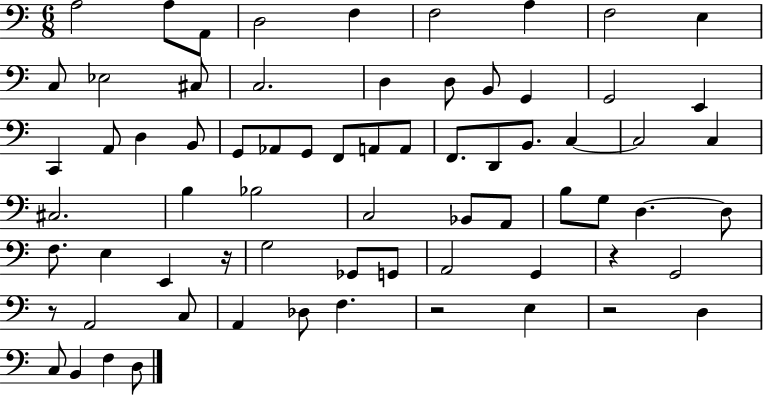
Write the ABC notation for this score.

X:1
T:
M:6/8
L:1/8
K:C clef=bass
A,4 A, A,, | D,4 F,2 | F,4 A,2 | F,4 E,2 |
C, _E,4 ^C, | C,6 | D,2 D, B,, G,,2 | G,,4 E,,2 |
C,,2 A,, D,2 B,, | G,, _A,, G,, F,, =A,, =A,, | F,,3/2 D,, B,,3/2 C,2- | C,4 C,2 |
^C,6 | B,2 _B,4 | C,4 _B,, A,, | B, G, D,3- D, |
F,3/2 E,2 E,,2 z/2 | G,4 _G,, =G,, | A,,4 G,,2 | z2 G,,4 |
z A,,4 C, | A,,2 _D, F,3 | z4 E,2 | z4 D,2 |
C, B,,2 F,2 D, |]